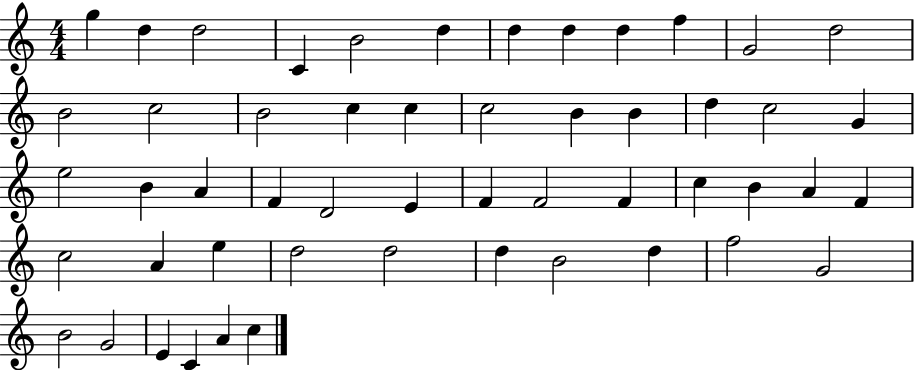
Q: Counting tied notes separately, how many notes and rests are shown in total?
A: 52